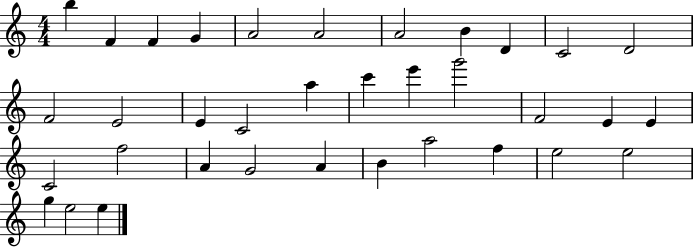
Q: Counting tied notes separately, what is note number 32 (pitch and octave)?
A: E5